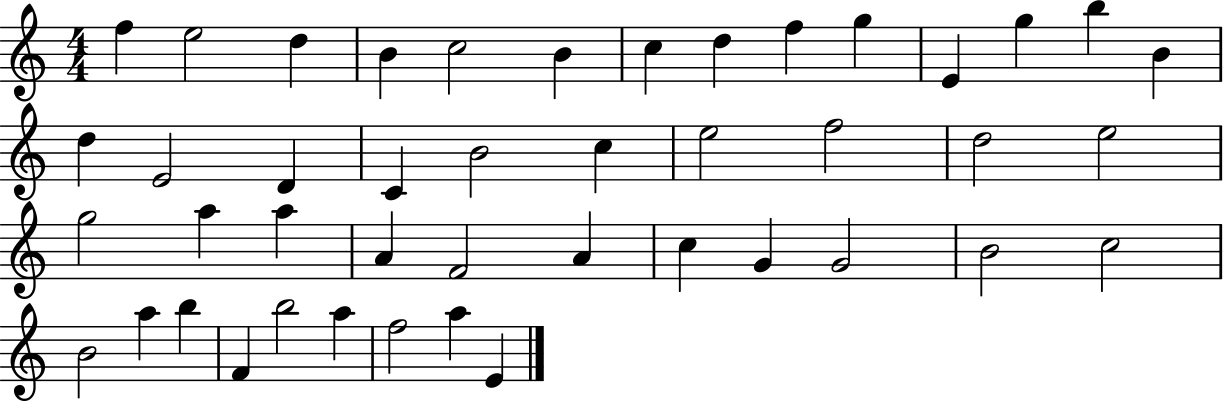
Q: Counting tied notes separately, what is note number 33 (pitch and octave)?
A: G4